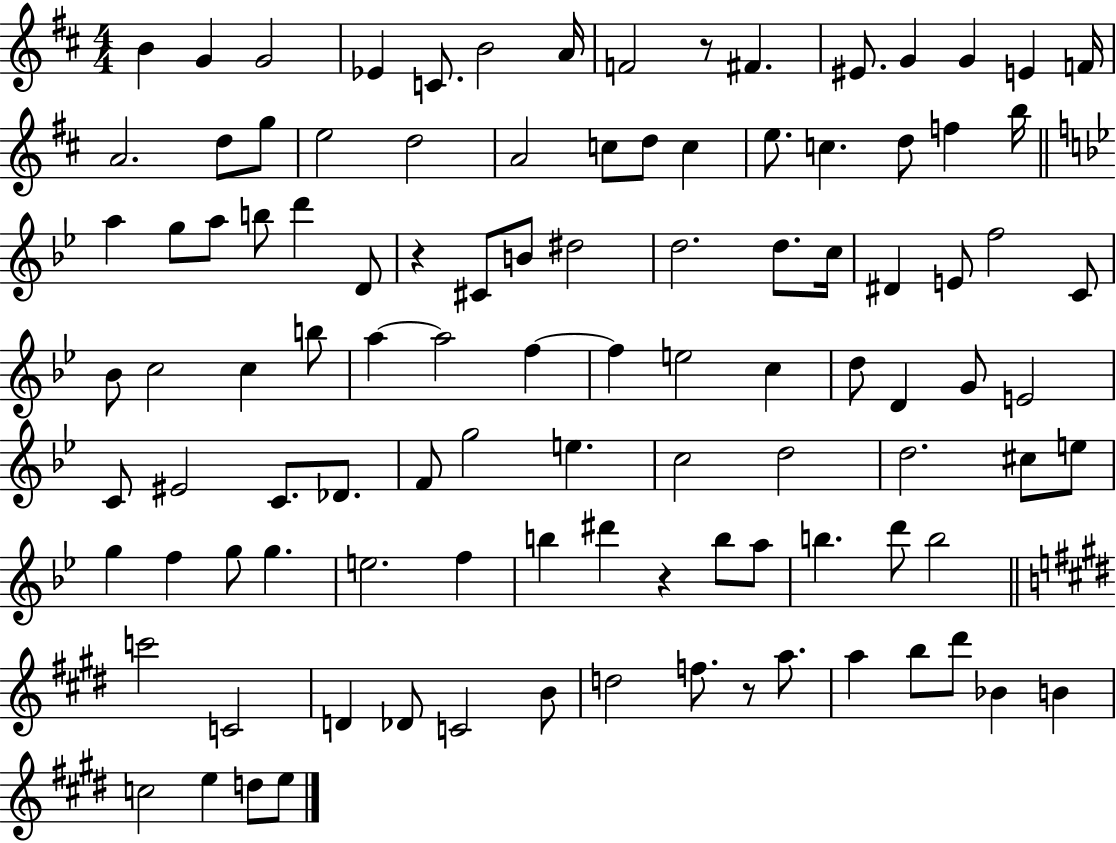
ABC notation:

X:1
T:
M:4/4
L:1/8
K:D
B2 G2 G4 | _E2 =C3/2 B4 A/2 | =F4 z ^F3 | ^E3/2 G2 G2 =E2 =F/2 |
A6 d g | e4 d4 | A4 =c d =c2 | e3/2 =c3 d =f2 b/2 ||
K:Bb
a2 g a =b d'2 D | z2 ^C =B ^d4 | d6 d3/2 c/2 | ^D2 =E f4 C |
B c4 c2 =b | a2- a4 f2- | f2 =e4 c2 | d D2 G =E4 |
C ^E4 C3/2 _D3/2 | F g4 =e3 | c4 d4 | d6 ^c =e |
g2 f2 g g3 | =e6 f2 | =b2 ^d'2 z2 =b a | =b3 d' =b4 ||
K:E
=c'4 =C4 | =D2 _D =C4 B | =d4 =f3/2 z a3/2 | a2 b d' _B2 =B2 |
=c4 e2 =d e |]